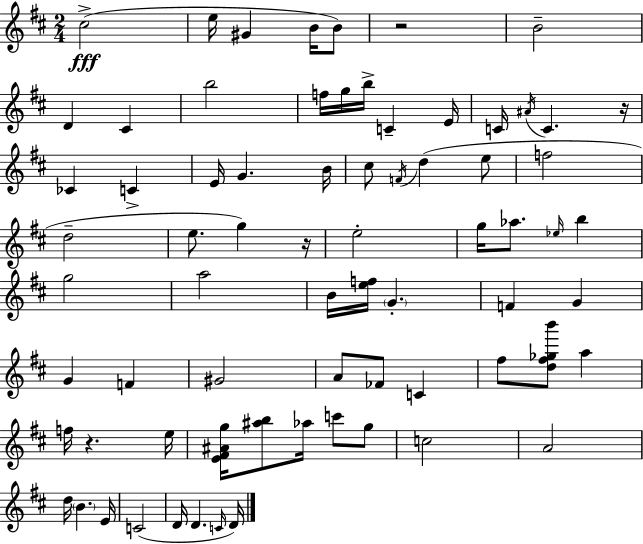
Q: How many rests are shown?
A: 4